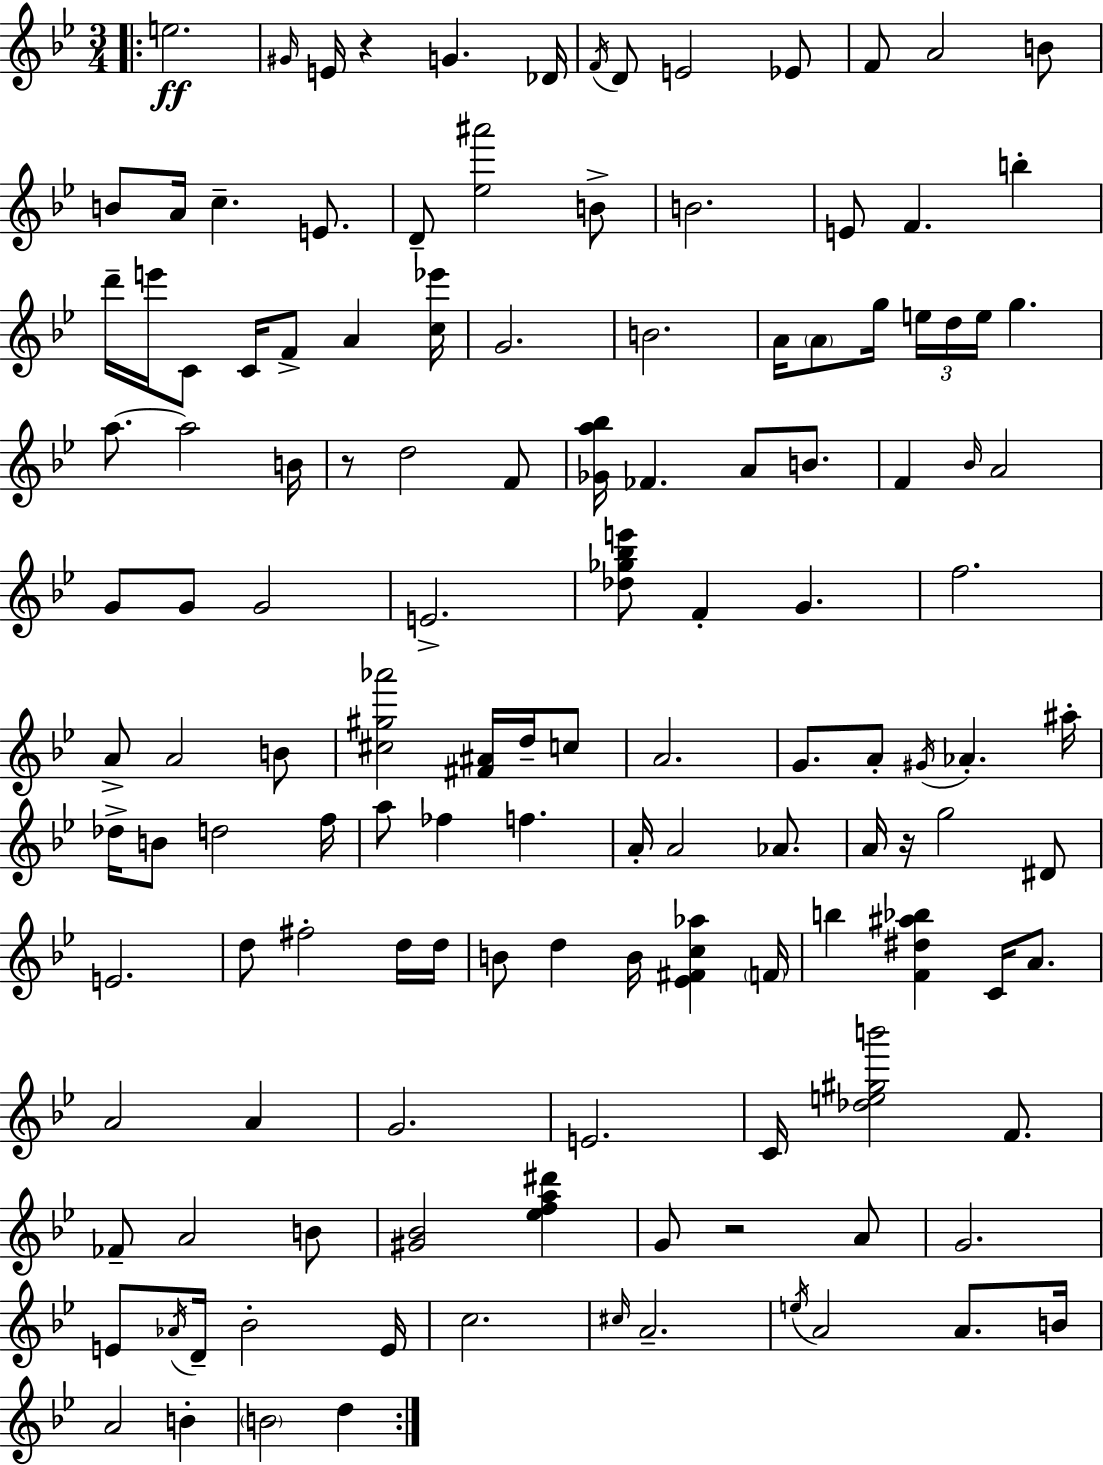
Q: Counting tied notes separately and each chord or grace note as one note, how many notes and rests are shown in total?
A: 134